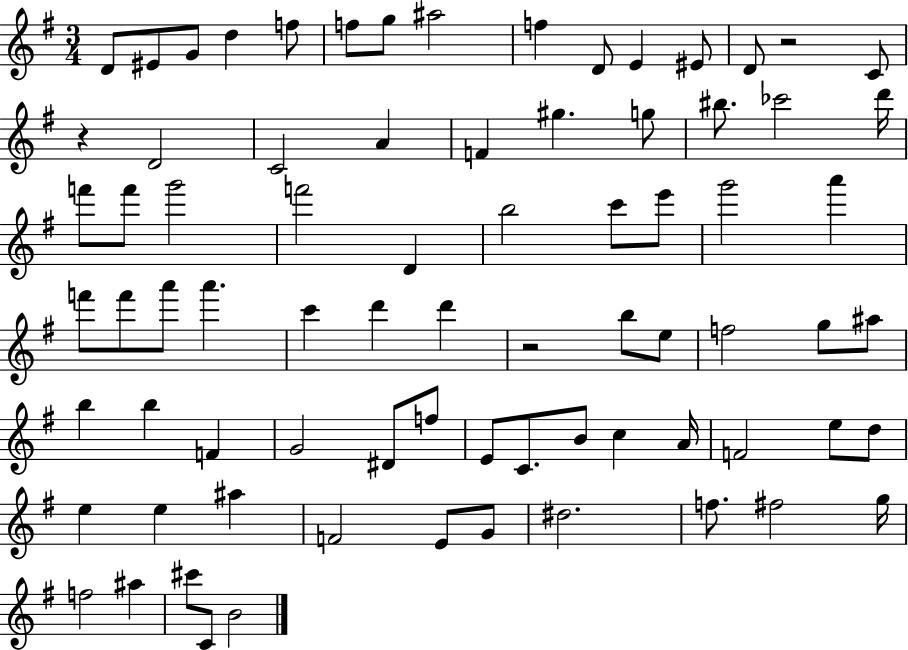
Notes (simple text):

D4/e E#4/e G4/e D5/q F5/e F5/e G5/e A#5/h F5/q D4/e E4/q E#4/e D4/e R/h C4/e R/q D4/h C4/h A4/q F4/q G#5/q. G5/e B#5/e. Cb6/h D6/s F6/e F6/e G6/h F6/h D4/q B5/h C6/e E6/e G6/h A6/q F6/e F6/e A6/e A6/q. C6/q D6/q D6/q R/h B5/e E5/e F5/h G5/e A#5/e B5/q B5/q F4/q G4/h D#4/e F5/e E4/e C4/e. B4/e C5/q A4/s F4/h E5/e D5/e E5/q E5/q A#5/q F4/h E4/e G4/e D#5/h. F5/e. F#5/h G5/s F5/h A#5/q C#6/e C4/e B4/h